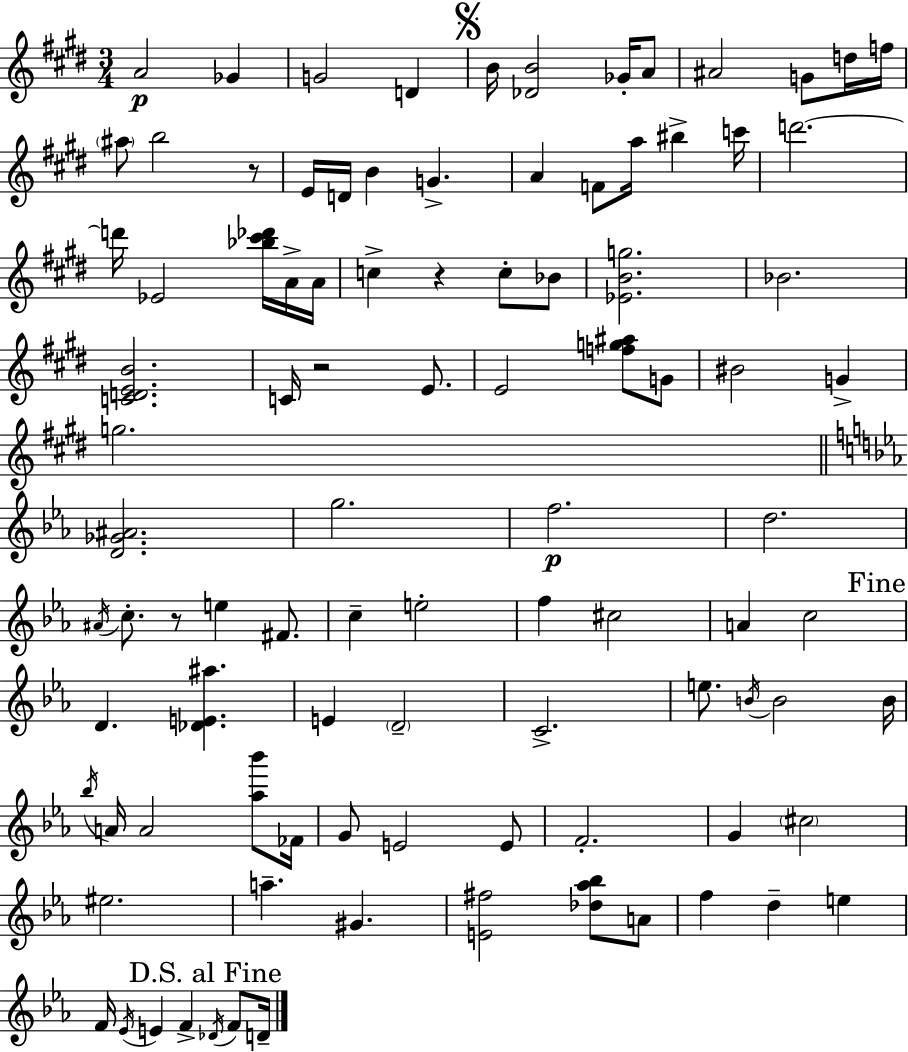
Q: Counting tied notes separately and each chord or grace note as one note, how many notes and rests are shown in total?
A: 97